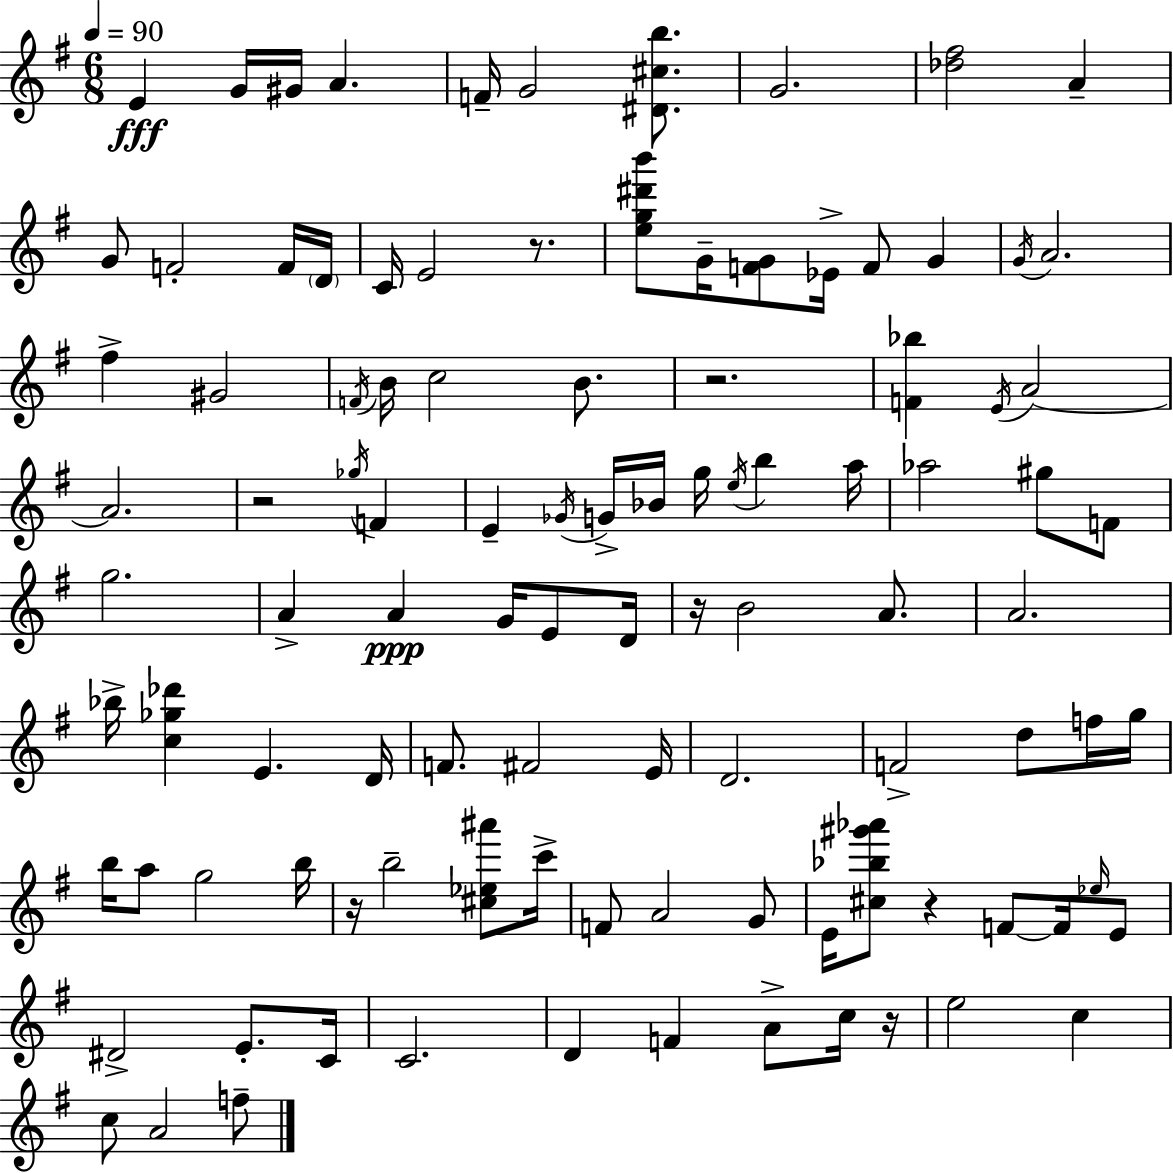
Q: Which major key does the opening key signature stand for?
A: G major